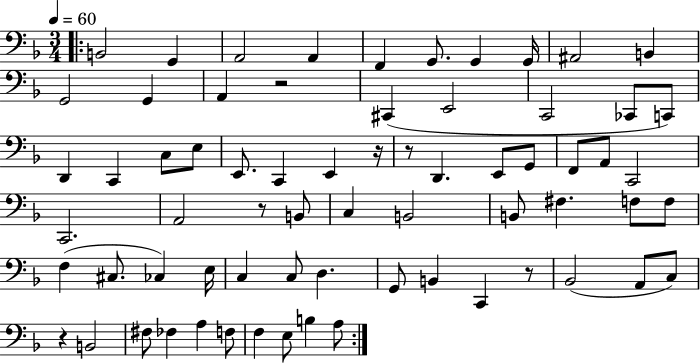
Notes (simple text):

B2/h G2/q A2/h A2/q F2/q G2/e. G2/q G2/s A#2/h B2/q G2/h G2/q A2/q R/h C#2/q E2/h C2/h Cb2/e C2/e D2/q C2/q C3/e E3/e E2/e. C2/q E2/q R/s R/e D2/q. E2/e G2/e F2/e A2/e C2/h C2/h. A2/h R/e B2/e C3/q B2/h B2/e F#3/q. F3/e F3/e F3/q C#3/e. Cb3/q E3/s C3/q C3/e D3/q. G2/e B2/q C2/q R/e Bb2/h A2/e C3/e R/q B2/h F#3/e Fb3/q A3/q F3/e F3/q E3/e B3/q A3/e